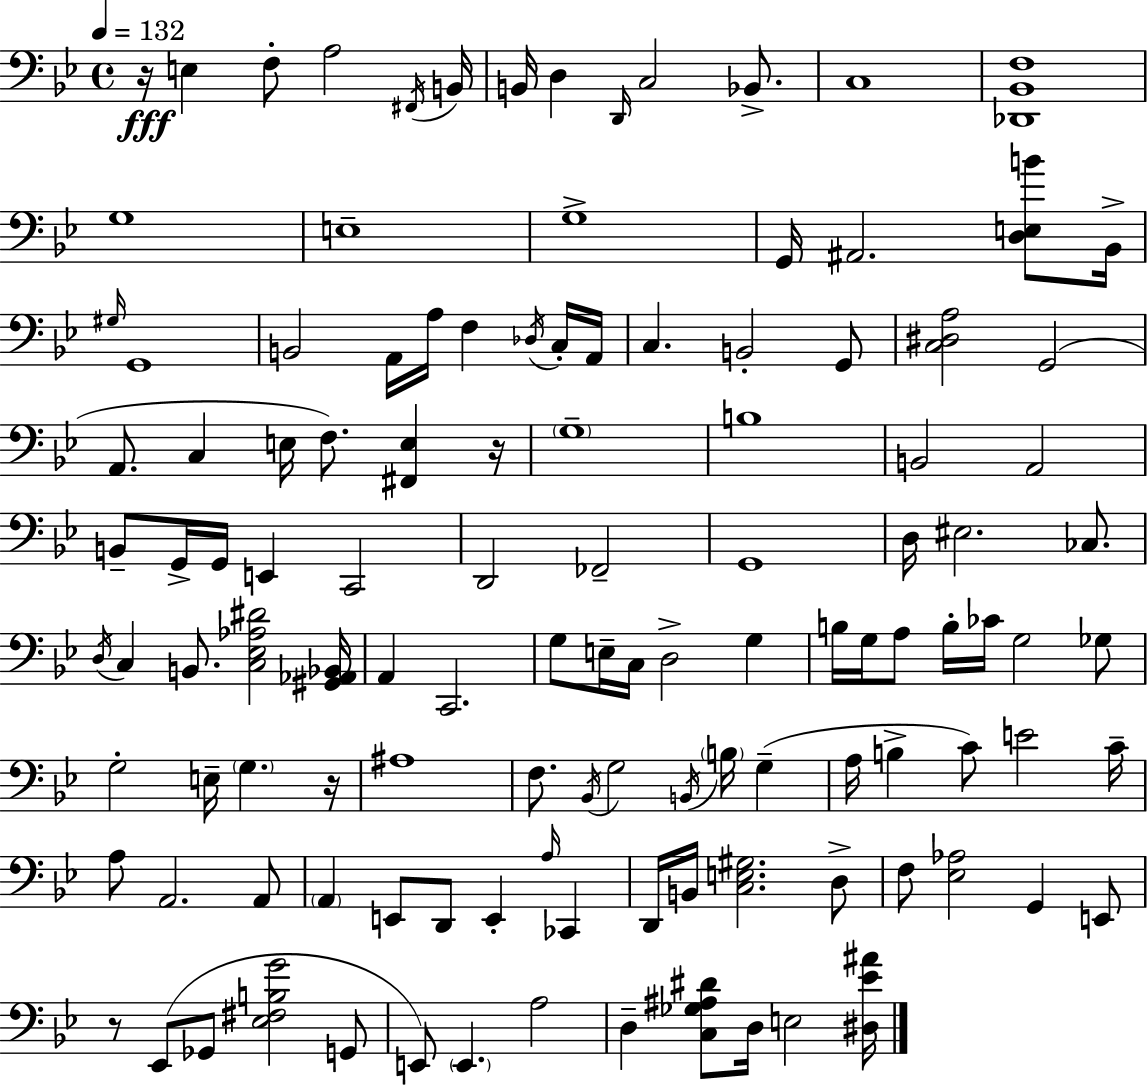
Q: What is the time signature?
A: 4/4